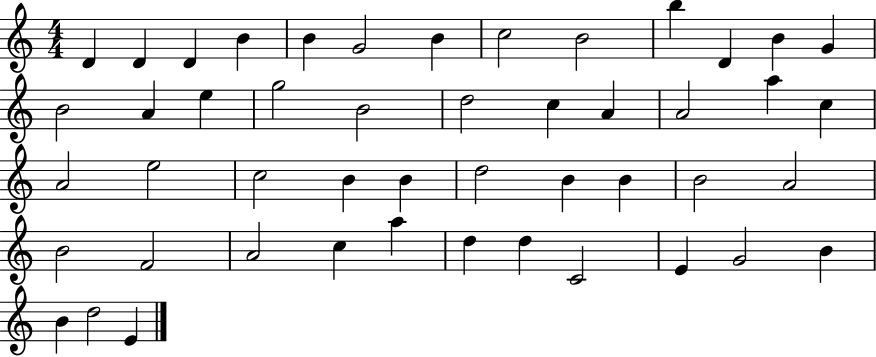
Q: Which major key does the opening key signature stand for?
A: C major